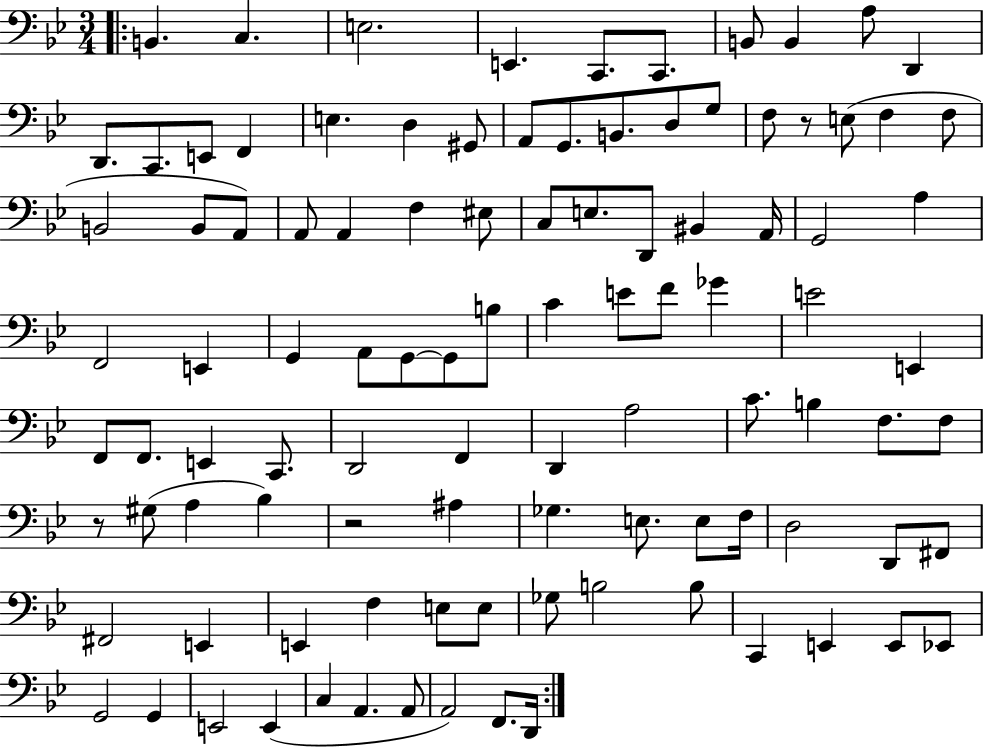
B2/q. C3/q. E3/h. E2/q. C2/e. C2/e. B2/e B2/q A3/e D2/q D2/e. C2/e. E2/e F2/q E3/q. D3/q G#2/e A2/e G2/e. B2/e. D3/e G3/e F3/e R/e E3/e F3/q F3/e B2/h B2/e A2/e A2/e A2/q F3/q E#3/e C3/e E3/e. D2/e B#2/q A2/s G2/h A3/q F2/h E2/q G2/q A2/e G2/e G2/e B3/e C4/q E4/e F4/e Gb4/q E4/h E2/q F2/e F2/e. E2/q C2/e. D2/h F2/q D2/q A3/h C4/e. B3/q F3/e. F3/e R/e G#3/e A3/q Bb3/q R/h A#3/q Gb3/q. E3/e. E3/e F3/s D3/h D2/e F#2/e F#2/h E2/q E2/q F3/q E3/e E3/e Gb3/e B3/h B3/e C2/q E2/q E2/e Eb2/e G2/h G2/q E2/h E2/q C3/q A2/q. A2/e A2/h F2/e. D2/s